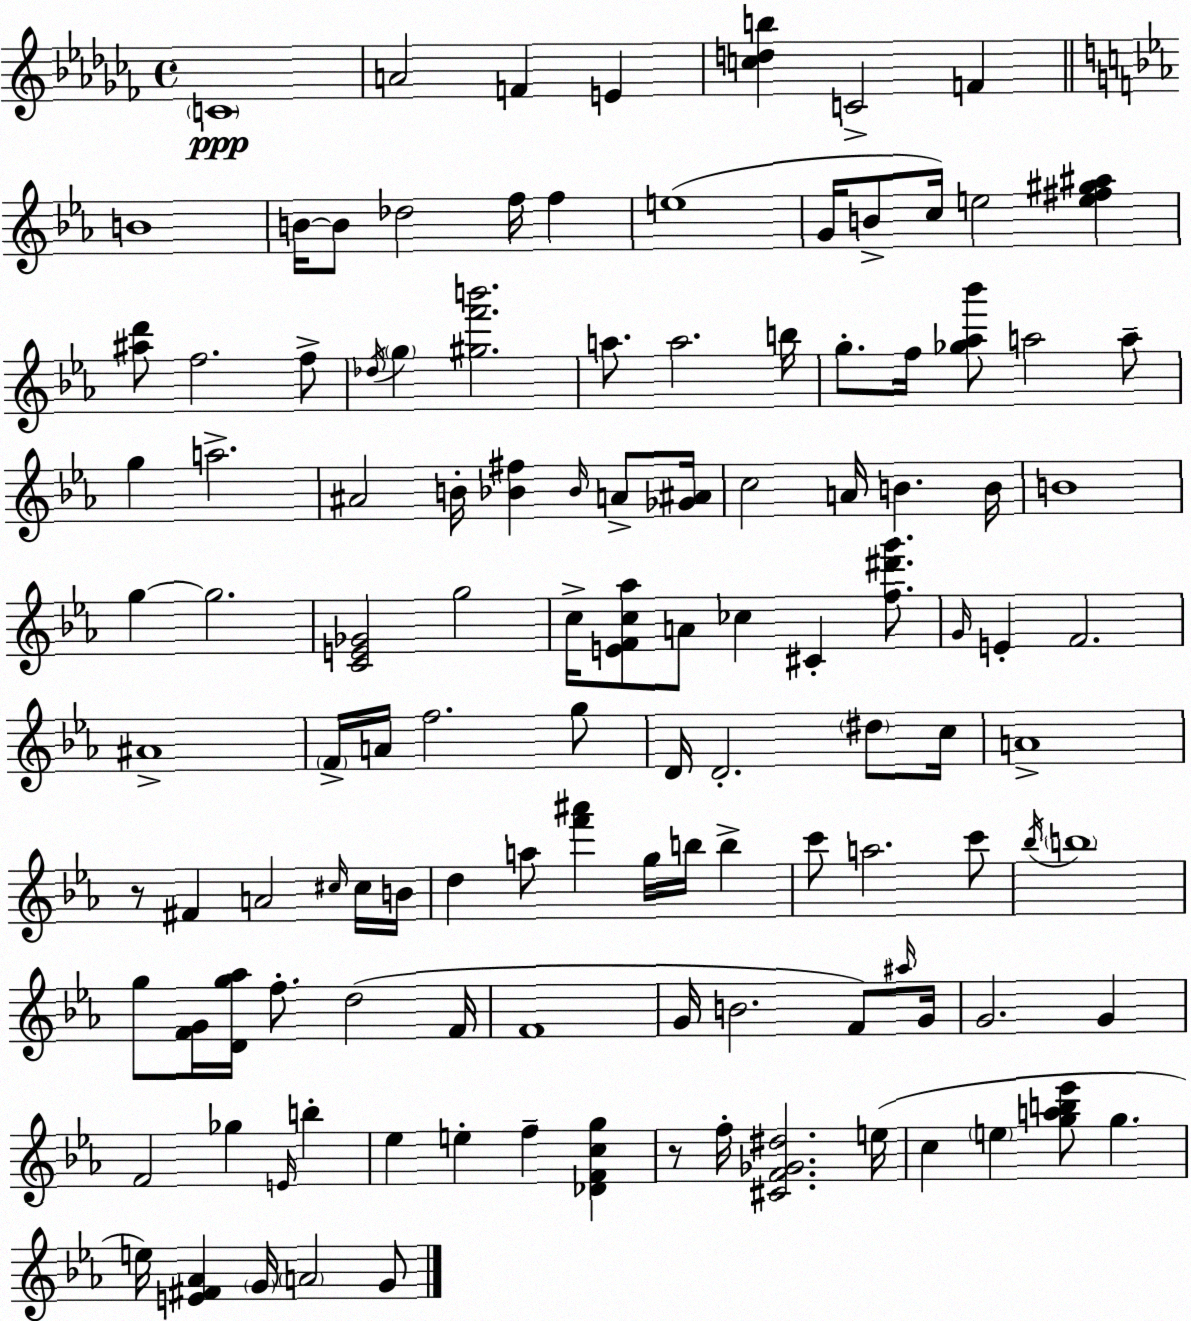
X:1
T:
M:C
L:1/8
K:Abm
!ppp!=C8 | =A4 =F2 =E2 | [=c=d=b]2 !accent!=C4 =F2 ||
K:Cm
=B8 | =B/2- =B _d4 f/2 f2 | (=e8 | G/2 !accent!=B c/2) =e4 [=e^f^g^a]2 |
[^ad'] f6 !accent!f | {/_d/2} g2 [^gf'=b']6 | =a3/2 =a6 =b/2 | .g3/2 f/2 [_gab'] =a4 !tenuto!=a |
g2 !accent!=a6 | ^A4 .=B/2 [_B^f]2 {_B/2} !accent!=A [_G^A]/2 | c4 =A/2 =B3 =B/2 | =B8 |
g2- g6 | [C=E_G]4 =g4 | !accent!c/2 [=EFca] =A _c2 .^C2 [f^d'g']3/2 | {G/2} .=E2 F6 |
!accent!^A8 | !accent!F/2 =A/2 f6 g | D/2 .D6 ^d c/2 | !accent!=A8 |
z ^F2 =A4 {^c/2} ^c/2 =B/2 | d2 =a [f'^a']2 g/2 =b/2 !accent!=b2 | c' =a6 c' | {/b/2} =b8 |
g [FG]/2 [Dga]/2 .f3/2 (d4 F/2 | F8 | G/2 =B6 F) {^a/2} G/2 | G6 G2 |
F4 _g2 {=E/2} .=b2 | e2 .=e2 !tenuto!f2 [_DFcg]2 | z .f/2 [^CF_G^d]6 (=e/2 | c2 =e2 [g=a=b_e'] g3 |
=e/2) [=E^FA]2 G/2 =A4 G |]